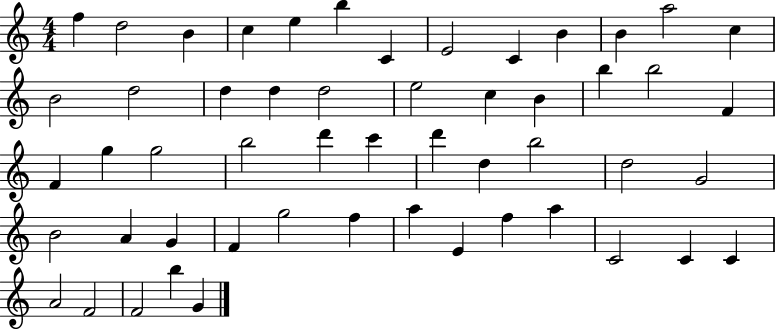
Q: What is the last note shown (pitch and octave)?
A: G4